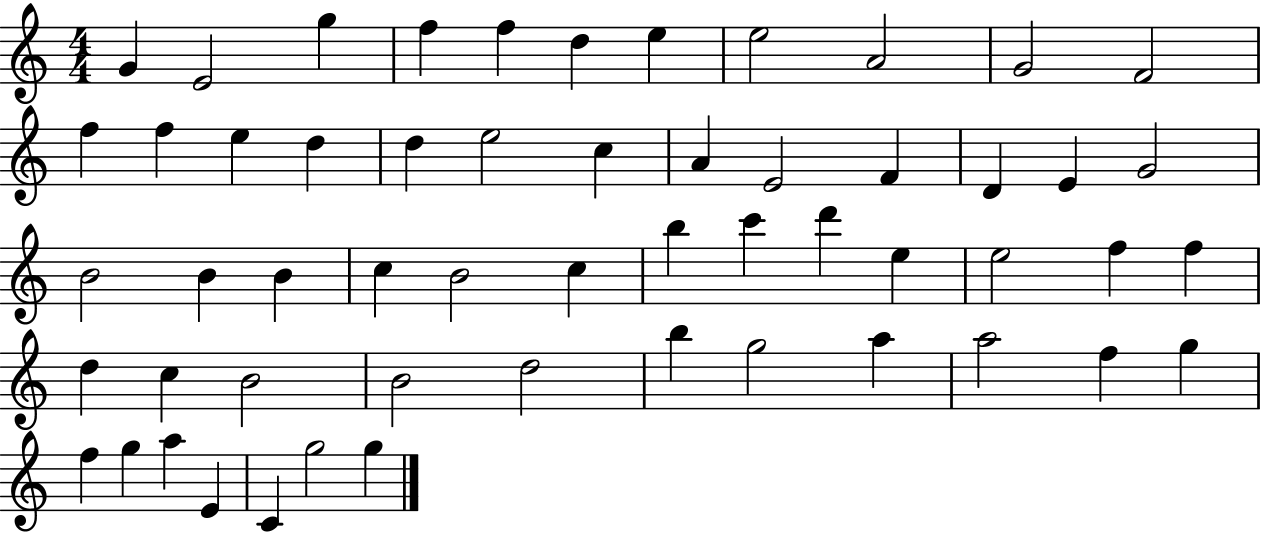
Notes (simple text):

G4/q E4/h G5/q F5/q F5/q D5/q E5/q E5/h A4/h G4/h F4/h F5/q F5/q E5/q D5/q D5/q E5/h C5/q A4/q E4/h F4/q D4/q E4/q G4/h B4/h B4/q B4/q C5/q B4/h C5/q B5/q C6/q D6/q E5/q E5/h F5/q F5/q D5/q C5/q B4/h B4/h D5/h B5/q G5/h A5/q A5/h F5/q G5/q F5/q G5/q A5/q E4/q C4/q G5/h G5/q